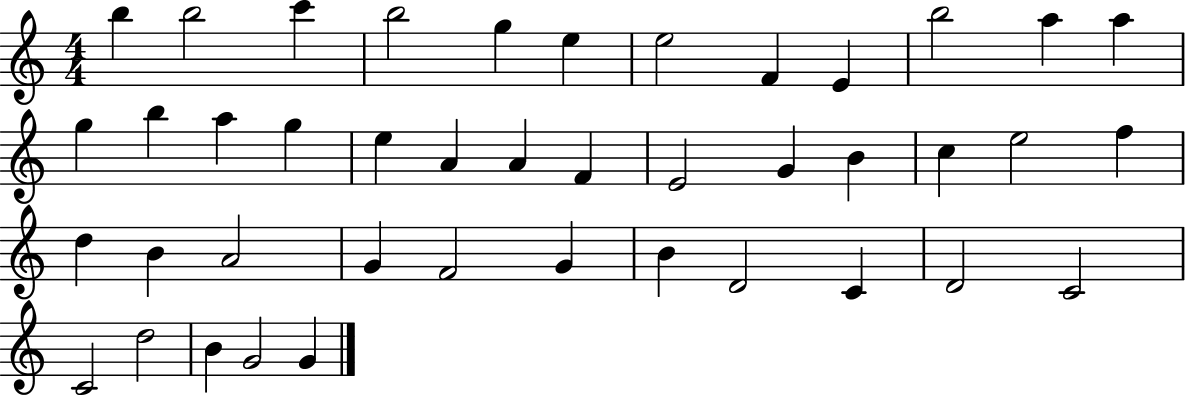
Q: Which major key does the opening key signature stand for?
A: C major